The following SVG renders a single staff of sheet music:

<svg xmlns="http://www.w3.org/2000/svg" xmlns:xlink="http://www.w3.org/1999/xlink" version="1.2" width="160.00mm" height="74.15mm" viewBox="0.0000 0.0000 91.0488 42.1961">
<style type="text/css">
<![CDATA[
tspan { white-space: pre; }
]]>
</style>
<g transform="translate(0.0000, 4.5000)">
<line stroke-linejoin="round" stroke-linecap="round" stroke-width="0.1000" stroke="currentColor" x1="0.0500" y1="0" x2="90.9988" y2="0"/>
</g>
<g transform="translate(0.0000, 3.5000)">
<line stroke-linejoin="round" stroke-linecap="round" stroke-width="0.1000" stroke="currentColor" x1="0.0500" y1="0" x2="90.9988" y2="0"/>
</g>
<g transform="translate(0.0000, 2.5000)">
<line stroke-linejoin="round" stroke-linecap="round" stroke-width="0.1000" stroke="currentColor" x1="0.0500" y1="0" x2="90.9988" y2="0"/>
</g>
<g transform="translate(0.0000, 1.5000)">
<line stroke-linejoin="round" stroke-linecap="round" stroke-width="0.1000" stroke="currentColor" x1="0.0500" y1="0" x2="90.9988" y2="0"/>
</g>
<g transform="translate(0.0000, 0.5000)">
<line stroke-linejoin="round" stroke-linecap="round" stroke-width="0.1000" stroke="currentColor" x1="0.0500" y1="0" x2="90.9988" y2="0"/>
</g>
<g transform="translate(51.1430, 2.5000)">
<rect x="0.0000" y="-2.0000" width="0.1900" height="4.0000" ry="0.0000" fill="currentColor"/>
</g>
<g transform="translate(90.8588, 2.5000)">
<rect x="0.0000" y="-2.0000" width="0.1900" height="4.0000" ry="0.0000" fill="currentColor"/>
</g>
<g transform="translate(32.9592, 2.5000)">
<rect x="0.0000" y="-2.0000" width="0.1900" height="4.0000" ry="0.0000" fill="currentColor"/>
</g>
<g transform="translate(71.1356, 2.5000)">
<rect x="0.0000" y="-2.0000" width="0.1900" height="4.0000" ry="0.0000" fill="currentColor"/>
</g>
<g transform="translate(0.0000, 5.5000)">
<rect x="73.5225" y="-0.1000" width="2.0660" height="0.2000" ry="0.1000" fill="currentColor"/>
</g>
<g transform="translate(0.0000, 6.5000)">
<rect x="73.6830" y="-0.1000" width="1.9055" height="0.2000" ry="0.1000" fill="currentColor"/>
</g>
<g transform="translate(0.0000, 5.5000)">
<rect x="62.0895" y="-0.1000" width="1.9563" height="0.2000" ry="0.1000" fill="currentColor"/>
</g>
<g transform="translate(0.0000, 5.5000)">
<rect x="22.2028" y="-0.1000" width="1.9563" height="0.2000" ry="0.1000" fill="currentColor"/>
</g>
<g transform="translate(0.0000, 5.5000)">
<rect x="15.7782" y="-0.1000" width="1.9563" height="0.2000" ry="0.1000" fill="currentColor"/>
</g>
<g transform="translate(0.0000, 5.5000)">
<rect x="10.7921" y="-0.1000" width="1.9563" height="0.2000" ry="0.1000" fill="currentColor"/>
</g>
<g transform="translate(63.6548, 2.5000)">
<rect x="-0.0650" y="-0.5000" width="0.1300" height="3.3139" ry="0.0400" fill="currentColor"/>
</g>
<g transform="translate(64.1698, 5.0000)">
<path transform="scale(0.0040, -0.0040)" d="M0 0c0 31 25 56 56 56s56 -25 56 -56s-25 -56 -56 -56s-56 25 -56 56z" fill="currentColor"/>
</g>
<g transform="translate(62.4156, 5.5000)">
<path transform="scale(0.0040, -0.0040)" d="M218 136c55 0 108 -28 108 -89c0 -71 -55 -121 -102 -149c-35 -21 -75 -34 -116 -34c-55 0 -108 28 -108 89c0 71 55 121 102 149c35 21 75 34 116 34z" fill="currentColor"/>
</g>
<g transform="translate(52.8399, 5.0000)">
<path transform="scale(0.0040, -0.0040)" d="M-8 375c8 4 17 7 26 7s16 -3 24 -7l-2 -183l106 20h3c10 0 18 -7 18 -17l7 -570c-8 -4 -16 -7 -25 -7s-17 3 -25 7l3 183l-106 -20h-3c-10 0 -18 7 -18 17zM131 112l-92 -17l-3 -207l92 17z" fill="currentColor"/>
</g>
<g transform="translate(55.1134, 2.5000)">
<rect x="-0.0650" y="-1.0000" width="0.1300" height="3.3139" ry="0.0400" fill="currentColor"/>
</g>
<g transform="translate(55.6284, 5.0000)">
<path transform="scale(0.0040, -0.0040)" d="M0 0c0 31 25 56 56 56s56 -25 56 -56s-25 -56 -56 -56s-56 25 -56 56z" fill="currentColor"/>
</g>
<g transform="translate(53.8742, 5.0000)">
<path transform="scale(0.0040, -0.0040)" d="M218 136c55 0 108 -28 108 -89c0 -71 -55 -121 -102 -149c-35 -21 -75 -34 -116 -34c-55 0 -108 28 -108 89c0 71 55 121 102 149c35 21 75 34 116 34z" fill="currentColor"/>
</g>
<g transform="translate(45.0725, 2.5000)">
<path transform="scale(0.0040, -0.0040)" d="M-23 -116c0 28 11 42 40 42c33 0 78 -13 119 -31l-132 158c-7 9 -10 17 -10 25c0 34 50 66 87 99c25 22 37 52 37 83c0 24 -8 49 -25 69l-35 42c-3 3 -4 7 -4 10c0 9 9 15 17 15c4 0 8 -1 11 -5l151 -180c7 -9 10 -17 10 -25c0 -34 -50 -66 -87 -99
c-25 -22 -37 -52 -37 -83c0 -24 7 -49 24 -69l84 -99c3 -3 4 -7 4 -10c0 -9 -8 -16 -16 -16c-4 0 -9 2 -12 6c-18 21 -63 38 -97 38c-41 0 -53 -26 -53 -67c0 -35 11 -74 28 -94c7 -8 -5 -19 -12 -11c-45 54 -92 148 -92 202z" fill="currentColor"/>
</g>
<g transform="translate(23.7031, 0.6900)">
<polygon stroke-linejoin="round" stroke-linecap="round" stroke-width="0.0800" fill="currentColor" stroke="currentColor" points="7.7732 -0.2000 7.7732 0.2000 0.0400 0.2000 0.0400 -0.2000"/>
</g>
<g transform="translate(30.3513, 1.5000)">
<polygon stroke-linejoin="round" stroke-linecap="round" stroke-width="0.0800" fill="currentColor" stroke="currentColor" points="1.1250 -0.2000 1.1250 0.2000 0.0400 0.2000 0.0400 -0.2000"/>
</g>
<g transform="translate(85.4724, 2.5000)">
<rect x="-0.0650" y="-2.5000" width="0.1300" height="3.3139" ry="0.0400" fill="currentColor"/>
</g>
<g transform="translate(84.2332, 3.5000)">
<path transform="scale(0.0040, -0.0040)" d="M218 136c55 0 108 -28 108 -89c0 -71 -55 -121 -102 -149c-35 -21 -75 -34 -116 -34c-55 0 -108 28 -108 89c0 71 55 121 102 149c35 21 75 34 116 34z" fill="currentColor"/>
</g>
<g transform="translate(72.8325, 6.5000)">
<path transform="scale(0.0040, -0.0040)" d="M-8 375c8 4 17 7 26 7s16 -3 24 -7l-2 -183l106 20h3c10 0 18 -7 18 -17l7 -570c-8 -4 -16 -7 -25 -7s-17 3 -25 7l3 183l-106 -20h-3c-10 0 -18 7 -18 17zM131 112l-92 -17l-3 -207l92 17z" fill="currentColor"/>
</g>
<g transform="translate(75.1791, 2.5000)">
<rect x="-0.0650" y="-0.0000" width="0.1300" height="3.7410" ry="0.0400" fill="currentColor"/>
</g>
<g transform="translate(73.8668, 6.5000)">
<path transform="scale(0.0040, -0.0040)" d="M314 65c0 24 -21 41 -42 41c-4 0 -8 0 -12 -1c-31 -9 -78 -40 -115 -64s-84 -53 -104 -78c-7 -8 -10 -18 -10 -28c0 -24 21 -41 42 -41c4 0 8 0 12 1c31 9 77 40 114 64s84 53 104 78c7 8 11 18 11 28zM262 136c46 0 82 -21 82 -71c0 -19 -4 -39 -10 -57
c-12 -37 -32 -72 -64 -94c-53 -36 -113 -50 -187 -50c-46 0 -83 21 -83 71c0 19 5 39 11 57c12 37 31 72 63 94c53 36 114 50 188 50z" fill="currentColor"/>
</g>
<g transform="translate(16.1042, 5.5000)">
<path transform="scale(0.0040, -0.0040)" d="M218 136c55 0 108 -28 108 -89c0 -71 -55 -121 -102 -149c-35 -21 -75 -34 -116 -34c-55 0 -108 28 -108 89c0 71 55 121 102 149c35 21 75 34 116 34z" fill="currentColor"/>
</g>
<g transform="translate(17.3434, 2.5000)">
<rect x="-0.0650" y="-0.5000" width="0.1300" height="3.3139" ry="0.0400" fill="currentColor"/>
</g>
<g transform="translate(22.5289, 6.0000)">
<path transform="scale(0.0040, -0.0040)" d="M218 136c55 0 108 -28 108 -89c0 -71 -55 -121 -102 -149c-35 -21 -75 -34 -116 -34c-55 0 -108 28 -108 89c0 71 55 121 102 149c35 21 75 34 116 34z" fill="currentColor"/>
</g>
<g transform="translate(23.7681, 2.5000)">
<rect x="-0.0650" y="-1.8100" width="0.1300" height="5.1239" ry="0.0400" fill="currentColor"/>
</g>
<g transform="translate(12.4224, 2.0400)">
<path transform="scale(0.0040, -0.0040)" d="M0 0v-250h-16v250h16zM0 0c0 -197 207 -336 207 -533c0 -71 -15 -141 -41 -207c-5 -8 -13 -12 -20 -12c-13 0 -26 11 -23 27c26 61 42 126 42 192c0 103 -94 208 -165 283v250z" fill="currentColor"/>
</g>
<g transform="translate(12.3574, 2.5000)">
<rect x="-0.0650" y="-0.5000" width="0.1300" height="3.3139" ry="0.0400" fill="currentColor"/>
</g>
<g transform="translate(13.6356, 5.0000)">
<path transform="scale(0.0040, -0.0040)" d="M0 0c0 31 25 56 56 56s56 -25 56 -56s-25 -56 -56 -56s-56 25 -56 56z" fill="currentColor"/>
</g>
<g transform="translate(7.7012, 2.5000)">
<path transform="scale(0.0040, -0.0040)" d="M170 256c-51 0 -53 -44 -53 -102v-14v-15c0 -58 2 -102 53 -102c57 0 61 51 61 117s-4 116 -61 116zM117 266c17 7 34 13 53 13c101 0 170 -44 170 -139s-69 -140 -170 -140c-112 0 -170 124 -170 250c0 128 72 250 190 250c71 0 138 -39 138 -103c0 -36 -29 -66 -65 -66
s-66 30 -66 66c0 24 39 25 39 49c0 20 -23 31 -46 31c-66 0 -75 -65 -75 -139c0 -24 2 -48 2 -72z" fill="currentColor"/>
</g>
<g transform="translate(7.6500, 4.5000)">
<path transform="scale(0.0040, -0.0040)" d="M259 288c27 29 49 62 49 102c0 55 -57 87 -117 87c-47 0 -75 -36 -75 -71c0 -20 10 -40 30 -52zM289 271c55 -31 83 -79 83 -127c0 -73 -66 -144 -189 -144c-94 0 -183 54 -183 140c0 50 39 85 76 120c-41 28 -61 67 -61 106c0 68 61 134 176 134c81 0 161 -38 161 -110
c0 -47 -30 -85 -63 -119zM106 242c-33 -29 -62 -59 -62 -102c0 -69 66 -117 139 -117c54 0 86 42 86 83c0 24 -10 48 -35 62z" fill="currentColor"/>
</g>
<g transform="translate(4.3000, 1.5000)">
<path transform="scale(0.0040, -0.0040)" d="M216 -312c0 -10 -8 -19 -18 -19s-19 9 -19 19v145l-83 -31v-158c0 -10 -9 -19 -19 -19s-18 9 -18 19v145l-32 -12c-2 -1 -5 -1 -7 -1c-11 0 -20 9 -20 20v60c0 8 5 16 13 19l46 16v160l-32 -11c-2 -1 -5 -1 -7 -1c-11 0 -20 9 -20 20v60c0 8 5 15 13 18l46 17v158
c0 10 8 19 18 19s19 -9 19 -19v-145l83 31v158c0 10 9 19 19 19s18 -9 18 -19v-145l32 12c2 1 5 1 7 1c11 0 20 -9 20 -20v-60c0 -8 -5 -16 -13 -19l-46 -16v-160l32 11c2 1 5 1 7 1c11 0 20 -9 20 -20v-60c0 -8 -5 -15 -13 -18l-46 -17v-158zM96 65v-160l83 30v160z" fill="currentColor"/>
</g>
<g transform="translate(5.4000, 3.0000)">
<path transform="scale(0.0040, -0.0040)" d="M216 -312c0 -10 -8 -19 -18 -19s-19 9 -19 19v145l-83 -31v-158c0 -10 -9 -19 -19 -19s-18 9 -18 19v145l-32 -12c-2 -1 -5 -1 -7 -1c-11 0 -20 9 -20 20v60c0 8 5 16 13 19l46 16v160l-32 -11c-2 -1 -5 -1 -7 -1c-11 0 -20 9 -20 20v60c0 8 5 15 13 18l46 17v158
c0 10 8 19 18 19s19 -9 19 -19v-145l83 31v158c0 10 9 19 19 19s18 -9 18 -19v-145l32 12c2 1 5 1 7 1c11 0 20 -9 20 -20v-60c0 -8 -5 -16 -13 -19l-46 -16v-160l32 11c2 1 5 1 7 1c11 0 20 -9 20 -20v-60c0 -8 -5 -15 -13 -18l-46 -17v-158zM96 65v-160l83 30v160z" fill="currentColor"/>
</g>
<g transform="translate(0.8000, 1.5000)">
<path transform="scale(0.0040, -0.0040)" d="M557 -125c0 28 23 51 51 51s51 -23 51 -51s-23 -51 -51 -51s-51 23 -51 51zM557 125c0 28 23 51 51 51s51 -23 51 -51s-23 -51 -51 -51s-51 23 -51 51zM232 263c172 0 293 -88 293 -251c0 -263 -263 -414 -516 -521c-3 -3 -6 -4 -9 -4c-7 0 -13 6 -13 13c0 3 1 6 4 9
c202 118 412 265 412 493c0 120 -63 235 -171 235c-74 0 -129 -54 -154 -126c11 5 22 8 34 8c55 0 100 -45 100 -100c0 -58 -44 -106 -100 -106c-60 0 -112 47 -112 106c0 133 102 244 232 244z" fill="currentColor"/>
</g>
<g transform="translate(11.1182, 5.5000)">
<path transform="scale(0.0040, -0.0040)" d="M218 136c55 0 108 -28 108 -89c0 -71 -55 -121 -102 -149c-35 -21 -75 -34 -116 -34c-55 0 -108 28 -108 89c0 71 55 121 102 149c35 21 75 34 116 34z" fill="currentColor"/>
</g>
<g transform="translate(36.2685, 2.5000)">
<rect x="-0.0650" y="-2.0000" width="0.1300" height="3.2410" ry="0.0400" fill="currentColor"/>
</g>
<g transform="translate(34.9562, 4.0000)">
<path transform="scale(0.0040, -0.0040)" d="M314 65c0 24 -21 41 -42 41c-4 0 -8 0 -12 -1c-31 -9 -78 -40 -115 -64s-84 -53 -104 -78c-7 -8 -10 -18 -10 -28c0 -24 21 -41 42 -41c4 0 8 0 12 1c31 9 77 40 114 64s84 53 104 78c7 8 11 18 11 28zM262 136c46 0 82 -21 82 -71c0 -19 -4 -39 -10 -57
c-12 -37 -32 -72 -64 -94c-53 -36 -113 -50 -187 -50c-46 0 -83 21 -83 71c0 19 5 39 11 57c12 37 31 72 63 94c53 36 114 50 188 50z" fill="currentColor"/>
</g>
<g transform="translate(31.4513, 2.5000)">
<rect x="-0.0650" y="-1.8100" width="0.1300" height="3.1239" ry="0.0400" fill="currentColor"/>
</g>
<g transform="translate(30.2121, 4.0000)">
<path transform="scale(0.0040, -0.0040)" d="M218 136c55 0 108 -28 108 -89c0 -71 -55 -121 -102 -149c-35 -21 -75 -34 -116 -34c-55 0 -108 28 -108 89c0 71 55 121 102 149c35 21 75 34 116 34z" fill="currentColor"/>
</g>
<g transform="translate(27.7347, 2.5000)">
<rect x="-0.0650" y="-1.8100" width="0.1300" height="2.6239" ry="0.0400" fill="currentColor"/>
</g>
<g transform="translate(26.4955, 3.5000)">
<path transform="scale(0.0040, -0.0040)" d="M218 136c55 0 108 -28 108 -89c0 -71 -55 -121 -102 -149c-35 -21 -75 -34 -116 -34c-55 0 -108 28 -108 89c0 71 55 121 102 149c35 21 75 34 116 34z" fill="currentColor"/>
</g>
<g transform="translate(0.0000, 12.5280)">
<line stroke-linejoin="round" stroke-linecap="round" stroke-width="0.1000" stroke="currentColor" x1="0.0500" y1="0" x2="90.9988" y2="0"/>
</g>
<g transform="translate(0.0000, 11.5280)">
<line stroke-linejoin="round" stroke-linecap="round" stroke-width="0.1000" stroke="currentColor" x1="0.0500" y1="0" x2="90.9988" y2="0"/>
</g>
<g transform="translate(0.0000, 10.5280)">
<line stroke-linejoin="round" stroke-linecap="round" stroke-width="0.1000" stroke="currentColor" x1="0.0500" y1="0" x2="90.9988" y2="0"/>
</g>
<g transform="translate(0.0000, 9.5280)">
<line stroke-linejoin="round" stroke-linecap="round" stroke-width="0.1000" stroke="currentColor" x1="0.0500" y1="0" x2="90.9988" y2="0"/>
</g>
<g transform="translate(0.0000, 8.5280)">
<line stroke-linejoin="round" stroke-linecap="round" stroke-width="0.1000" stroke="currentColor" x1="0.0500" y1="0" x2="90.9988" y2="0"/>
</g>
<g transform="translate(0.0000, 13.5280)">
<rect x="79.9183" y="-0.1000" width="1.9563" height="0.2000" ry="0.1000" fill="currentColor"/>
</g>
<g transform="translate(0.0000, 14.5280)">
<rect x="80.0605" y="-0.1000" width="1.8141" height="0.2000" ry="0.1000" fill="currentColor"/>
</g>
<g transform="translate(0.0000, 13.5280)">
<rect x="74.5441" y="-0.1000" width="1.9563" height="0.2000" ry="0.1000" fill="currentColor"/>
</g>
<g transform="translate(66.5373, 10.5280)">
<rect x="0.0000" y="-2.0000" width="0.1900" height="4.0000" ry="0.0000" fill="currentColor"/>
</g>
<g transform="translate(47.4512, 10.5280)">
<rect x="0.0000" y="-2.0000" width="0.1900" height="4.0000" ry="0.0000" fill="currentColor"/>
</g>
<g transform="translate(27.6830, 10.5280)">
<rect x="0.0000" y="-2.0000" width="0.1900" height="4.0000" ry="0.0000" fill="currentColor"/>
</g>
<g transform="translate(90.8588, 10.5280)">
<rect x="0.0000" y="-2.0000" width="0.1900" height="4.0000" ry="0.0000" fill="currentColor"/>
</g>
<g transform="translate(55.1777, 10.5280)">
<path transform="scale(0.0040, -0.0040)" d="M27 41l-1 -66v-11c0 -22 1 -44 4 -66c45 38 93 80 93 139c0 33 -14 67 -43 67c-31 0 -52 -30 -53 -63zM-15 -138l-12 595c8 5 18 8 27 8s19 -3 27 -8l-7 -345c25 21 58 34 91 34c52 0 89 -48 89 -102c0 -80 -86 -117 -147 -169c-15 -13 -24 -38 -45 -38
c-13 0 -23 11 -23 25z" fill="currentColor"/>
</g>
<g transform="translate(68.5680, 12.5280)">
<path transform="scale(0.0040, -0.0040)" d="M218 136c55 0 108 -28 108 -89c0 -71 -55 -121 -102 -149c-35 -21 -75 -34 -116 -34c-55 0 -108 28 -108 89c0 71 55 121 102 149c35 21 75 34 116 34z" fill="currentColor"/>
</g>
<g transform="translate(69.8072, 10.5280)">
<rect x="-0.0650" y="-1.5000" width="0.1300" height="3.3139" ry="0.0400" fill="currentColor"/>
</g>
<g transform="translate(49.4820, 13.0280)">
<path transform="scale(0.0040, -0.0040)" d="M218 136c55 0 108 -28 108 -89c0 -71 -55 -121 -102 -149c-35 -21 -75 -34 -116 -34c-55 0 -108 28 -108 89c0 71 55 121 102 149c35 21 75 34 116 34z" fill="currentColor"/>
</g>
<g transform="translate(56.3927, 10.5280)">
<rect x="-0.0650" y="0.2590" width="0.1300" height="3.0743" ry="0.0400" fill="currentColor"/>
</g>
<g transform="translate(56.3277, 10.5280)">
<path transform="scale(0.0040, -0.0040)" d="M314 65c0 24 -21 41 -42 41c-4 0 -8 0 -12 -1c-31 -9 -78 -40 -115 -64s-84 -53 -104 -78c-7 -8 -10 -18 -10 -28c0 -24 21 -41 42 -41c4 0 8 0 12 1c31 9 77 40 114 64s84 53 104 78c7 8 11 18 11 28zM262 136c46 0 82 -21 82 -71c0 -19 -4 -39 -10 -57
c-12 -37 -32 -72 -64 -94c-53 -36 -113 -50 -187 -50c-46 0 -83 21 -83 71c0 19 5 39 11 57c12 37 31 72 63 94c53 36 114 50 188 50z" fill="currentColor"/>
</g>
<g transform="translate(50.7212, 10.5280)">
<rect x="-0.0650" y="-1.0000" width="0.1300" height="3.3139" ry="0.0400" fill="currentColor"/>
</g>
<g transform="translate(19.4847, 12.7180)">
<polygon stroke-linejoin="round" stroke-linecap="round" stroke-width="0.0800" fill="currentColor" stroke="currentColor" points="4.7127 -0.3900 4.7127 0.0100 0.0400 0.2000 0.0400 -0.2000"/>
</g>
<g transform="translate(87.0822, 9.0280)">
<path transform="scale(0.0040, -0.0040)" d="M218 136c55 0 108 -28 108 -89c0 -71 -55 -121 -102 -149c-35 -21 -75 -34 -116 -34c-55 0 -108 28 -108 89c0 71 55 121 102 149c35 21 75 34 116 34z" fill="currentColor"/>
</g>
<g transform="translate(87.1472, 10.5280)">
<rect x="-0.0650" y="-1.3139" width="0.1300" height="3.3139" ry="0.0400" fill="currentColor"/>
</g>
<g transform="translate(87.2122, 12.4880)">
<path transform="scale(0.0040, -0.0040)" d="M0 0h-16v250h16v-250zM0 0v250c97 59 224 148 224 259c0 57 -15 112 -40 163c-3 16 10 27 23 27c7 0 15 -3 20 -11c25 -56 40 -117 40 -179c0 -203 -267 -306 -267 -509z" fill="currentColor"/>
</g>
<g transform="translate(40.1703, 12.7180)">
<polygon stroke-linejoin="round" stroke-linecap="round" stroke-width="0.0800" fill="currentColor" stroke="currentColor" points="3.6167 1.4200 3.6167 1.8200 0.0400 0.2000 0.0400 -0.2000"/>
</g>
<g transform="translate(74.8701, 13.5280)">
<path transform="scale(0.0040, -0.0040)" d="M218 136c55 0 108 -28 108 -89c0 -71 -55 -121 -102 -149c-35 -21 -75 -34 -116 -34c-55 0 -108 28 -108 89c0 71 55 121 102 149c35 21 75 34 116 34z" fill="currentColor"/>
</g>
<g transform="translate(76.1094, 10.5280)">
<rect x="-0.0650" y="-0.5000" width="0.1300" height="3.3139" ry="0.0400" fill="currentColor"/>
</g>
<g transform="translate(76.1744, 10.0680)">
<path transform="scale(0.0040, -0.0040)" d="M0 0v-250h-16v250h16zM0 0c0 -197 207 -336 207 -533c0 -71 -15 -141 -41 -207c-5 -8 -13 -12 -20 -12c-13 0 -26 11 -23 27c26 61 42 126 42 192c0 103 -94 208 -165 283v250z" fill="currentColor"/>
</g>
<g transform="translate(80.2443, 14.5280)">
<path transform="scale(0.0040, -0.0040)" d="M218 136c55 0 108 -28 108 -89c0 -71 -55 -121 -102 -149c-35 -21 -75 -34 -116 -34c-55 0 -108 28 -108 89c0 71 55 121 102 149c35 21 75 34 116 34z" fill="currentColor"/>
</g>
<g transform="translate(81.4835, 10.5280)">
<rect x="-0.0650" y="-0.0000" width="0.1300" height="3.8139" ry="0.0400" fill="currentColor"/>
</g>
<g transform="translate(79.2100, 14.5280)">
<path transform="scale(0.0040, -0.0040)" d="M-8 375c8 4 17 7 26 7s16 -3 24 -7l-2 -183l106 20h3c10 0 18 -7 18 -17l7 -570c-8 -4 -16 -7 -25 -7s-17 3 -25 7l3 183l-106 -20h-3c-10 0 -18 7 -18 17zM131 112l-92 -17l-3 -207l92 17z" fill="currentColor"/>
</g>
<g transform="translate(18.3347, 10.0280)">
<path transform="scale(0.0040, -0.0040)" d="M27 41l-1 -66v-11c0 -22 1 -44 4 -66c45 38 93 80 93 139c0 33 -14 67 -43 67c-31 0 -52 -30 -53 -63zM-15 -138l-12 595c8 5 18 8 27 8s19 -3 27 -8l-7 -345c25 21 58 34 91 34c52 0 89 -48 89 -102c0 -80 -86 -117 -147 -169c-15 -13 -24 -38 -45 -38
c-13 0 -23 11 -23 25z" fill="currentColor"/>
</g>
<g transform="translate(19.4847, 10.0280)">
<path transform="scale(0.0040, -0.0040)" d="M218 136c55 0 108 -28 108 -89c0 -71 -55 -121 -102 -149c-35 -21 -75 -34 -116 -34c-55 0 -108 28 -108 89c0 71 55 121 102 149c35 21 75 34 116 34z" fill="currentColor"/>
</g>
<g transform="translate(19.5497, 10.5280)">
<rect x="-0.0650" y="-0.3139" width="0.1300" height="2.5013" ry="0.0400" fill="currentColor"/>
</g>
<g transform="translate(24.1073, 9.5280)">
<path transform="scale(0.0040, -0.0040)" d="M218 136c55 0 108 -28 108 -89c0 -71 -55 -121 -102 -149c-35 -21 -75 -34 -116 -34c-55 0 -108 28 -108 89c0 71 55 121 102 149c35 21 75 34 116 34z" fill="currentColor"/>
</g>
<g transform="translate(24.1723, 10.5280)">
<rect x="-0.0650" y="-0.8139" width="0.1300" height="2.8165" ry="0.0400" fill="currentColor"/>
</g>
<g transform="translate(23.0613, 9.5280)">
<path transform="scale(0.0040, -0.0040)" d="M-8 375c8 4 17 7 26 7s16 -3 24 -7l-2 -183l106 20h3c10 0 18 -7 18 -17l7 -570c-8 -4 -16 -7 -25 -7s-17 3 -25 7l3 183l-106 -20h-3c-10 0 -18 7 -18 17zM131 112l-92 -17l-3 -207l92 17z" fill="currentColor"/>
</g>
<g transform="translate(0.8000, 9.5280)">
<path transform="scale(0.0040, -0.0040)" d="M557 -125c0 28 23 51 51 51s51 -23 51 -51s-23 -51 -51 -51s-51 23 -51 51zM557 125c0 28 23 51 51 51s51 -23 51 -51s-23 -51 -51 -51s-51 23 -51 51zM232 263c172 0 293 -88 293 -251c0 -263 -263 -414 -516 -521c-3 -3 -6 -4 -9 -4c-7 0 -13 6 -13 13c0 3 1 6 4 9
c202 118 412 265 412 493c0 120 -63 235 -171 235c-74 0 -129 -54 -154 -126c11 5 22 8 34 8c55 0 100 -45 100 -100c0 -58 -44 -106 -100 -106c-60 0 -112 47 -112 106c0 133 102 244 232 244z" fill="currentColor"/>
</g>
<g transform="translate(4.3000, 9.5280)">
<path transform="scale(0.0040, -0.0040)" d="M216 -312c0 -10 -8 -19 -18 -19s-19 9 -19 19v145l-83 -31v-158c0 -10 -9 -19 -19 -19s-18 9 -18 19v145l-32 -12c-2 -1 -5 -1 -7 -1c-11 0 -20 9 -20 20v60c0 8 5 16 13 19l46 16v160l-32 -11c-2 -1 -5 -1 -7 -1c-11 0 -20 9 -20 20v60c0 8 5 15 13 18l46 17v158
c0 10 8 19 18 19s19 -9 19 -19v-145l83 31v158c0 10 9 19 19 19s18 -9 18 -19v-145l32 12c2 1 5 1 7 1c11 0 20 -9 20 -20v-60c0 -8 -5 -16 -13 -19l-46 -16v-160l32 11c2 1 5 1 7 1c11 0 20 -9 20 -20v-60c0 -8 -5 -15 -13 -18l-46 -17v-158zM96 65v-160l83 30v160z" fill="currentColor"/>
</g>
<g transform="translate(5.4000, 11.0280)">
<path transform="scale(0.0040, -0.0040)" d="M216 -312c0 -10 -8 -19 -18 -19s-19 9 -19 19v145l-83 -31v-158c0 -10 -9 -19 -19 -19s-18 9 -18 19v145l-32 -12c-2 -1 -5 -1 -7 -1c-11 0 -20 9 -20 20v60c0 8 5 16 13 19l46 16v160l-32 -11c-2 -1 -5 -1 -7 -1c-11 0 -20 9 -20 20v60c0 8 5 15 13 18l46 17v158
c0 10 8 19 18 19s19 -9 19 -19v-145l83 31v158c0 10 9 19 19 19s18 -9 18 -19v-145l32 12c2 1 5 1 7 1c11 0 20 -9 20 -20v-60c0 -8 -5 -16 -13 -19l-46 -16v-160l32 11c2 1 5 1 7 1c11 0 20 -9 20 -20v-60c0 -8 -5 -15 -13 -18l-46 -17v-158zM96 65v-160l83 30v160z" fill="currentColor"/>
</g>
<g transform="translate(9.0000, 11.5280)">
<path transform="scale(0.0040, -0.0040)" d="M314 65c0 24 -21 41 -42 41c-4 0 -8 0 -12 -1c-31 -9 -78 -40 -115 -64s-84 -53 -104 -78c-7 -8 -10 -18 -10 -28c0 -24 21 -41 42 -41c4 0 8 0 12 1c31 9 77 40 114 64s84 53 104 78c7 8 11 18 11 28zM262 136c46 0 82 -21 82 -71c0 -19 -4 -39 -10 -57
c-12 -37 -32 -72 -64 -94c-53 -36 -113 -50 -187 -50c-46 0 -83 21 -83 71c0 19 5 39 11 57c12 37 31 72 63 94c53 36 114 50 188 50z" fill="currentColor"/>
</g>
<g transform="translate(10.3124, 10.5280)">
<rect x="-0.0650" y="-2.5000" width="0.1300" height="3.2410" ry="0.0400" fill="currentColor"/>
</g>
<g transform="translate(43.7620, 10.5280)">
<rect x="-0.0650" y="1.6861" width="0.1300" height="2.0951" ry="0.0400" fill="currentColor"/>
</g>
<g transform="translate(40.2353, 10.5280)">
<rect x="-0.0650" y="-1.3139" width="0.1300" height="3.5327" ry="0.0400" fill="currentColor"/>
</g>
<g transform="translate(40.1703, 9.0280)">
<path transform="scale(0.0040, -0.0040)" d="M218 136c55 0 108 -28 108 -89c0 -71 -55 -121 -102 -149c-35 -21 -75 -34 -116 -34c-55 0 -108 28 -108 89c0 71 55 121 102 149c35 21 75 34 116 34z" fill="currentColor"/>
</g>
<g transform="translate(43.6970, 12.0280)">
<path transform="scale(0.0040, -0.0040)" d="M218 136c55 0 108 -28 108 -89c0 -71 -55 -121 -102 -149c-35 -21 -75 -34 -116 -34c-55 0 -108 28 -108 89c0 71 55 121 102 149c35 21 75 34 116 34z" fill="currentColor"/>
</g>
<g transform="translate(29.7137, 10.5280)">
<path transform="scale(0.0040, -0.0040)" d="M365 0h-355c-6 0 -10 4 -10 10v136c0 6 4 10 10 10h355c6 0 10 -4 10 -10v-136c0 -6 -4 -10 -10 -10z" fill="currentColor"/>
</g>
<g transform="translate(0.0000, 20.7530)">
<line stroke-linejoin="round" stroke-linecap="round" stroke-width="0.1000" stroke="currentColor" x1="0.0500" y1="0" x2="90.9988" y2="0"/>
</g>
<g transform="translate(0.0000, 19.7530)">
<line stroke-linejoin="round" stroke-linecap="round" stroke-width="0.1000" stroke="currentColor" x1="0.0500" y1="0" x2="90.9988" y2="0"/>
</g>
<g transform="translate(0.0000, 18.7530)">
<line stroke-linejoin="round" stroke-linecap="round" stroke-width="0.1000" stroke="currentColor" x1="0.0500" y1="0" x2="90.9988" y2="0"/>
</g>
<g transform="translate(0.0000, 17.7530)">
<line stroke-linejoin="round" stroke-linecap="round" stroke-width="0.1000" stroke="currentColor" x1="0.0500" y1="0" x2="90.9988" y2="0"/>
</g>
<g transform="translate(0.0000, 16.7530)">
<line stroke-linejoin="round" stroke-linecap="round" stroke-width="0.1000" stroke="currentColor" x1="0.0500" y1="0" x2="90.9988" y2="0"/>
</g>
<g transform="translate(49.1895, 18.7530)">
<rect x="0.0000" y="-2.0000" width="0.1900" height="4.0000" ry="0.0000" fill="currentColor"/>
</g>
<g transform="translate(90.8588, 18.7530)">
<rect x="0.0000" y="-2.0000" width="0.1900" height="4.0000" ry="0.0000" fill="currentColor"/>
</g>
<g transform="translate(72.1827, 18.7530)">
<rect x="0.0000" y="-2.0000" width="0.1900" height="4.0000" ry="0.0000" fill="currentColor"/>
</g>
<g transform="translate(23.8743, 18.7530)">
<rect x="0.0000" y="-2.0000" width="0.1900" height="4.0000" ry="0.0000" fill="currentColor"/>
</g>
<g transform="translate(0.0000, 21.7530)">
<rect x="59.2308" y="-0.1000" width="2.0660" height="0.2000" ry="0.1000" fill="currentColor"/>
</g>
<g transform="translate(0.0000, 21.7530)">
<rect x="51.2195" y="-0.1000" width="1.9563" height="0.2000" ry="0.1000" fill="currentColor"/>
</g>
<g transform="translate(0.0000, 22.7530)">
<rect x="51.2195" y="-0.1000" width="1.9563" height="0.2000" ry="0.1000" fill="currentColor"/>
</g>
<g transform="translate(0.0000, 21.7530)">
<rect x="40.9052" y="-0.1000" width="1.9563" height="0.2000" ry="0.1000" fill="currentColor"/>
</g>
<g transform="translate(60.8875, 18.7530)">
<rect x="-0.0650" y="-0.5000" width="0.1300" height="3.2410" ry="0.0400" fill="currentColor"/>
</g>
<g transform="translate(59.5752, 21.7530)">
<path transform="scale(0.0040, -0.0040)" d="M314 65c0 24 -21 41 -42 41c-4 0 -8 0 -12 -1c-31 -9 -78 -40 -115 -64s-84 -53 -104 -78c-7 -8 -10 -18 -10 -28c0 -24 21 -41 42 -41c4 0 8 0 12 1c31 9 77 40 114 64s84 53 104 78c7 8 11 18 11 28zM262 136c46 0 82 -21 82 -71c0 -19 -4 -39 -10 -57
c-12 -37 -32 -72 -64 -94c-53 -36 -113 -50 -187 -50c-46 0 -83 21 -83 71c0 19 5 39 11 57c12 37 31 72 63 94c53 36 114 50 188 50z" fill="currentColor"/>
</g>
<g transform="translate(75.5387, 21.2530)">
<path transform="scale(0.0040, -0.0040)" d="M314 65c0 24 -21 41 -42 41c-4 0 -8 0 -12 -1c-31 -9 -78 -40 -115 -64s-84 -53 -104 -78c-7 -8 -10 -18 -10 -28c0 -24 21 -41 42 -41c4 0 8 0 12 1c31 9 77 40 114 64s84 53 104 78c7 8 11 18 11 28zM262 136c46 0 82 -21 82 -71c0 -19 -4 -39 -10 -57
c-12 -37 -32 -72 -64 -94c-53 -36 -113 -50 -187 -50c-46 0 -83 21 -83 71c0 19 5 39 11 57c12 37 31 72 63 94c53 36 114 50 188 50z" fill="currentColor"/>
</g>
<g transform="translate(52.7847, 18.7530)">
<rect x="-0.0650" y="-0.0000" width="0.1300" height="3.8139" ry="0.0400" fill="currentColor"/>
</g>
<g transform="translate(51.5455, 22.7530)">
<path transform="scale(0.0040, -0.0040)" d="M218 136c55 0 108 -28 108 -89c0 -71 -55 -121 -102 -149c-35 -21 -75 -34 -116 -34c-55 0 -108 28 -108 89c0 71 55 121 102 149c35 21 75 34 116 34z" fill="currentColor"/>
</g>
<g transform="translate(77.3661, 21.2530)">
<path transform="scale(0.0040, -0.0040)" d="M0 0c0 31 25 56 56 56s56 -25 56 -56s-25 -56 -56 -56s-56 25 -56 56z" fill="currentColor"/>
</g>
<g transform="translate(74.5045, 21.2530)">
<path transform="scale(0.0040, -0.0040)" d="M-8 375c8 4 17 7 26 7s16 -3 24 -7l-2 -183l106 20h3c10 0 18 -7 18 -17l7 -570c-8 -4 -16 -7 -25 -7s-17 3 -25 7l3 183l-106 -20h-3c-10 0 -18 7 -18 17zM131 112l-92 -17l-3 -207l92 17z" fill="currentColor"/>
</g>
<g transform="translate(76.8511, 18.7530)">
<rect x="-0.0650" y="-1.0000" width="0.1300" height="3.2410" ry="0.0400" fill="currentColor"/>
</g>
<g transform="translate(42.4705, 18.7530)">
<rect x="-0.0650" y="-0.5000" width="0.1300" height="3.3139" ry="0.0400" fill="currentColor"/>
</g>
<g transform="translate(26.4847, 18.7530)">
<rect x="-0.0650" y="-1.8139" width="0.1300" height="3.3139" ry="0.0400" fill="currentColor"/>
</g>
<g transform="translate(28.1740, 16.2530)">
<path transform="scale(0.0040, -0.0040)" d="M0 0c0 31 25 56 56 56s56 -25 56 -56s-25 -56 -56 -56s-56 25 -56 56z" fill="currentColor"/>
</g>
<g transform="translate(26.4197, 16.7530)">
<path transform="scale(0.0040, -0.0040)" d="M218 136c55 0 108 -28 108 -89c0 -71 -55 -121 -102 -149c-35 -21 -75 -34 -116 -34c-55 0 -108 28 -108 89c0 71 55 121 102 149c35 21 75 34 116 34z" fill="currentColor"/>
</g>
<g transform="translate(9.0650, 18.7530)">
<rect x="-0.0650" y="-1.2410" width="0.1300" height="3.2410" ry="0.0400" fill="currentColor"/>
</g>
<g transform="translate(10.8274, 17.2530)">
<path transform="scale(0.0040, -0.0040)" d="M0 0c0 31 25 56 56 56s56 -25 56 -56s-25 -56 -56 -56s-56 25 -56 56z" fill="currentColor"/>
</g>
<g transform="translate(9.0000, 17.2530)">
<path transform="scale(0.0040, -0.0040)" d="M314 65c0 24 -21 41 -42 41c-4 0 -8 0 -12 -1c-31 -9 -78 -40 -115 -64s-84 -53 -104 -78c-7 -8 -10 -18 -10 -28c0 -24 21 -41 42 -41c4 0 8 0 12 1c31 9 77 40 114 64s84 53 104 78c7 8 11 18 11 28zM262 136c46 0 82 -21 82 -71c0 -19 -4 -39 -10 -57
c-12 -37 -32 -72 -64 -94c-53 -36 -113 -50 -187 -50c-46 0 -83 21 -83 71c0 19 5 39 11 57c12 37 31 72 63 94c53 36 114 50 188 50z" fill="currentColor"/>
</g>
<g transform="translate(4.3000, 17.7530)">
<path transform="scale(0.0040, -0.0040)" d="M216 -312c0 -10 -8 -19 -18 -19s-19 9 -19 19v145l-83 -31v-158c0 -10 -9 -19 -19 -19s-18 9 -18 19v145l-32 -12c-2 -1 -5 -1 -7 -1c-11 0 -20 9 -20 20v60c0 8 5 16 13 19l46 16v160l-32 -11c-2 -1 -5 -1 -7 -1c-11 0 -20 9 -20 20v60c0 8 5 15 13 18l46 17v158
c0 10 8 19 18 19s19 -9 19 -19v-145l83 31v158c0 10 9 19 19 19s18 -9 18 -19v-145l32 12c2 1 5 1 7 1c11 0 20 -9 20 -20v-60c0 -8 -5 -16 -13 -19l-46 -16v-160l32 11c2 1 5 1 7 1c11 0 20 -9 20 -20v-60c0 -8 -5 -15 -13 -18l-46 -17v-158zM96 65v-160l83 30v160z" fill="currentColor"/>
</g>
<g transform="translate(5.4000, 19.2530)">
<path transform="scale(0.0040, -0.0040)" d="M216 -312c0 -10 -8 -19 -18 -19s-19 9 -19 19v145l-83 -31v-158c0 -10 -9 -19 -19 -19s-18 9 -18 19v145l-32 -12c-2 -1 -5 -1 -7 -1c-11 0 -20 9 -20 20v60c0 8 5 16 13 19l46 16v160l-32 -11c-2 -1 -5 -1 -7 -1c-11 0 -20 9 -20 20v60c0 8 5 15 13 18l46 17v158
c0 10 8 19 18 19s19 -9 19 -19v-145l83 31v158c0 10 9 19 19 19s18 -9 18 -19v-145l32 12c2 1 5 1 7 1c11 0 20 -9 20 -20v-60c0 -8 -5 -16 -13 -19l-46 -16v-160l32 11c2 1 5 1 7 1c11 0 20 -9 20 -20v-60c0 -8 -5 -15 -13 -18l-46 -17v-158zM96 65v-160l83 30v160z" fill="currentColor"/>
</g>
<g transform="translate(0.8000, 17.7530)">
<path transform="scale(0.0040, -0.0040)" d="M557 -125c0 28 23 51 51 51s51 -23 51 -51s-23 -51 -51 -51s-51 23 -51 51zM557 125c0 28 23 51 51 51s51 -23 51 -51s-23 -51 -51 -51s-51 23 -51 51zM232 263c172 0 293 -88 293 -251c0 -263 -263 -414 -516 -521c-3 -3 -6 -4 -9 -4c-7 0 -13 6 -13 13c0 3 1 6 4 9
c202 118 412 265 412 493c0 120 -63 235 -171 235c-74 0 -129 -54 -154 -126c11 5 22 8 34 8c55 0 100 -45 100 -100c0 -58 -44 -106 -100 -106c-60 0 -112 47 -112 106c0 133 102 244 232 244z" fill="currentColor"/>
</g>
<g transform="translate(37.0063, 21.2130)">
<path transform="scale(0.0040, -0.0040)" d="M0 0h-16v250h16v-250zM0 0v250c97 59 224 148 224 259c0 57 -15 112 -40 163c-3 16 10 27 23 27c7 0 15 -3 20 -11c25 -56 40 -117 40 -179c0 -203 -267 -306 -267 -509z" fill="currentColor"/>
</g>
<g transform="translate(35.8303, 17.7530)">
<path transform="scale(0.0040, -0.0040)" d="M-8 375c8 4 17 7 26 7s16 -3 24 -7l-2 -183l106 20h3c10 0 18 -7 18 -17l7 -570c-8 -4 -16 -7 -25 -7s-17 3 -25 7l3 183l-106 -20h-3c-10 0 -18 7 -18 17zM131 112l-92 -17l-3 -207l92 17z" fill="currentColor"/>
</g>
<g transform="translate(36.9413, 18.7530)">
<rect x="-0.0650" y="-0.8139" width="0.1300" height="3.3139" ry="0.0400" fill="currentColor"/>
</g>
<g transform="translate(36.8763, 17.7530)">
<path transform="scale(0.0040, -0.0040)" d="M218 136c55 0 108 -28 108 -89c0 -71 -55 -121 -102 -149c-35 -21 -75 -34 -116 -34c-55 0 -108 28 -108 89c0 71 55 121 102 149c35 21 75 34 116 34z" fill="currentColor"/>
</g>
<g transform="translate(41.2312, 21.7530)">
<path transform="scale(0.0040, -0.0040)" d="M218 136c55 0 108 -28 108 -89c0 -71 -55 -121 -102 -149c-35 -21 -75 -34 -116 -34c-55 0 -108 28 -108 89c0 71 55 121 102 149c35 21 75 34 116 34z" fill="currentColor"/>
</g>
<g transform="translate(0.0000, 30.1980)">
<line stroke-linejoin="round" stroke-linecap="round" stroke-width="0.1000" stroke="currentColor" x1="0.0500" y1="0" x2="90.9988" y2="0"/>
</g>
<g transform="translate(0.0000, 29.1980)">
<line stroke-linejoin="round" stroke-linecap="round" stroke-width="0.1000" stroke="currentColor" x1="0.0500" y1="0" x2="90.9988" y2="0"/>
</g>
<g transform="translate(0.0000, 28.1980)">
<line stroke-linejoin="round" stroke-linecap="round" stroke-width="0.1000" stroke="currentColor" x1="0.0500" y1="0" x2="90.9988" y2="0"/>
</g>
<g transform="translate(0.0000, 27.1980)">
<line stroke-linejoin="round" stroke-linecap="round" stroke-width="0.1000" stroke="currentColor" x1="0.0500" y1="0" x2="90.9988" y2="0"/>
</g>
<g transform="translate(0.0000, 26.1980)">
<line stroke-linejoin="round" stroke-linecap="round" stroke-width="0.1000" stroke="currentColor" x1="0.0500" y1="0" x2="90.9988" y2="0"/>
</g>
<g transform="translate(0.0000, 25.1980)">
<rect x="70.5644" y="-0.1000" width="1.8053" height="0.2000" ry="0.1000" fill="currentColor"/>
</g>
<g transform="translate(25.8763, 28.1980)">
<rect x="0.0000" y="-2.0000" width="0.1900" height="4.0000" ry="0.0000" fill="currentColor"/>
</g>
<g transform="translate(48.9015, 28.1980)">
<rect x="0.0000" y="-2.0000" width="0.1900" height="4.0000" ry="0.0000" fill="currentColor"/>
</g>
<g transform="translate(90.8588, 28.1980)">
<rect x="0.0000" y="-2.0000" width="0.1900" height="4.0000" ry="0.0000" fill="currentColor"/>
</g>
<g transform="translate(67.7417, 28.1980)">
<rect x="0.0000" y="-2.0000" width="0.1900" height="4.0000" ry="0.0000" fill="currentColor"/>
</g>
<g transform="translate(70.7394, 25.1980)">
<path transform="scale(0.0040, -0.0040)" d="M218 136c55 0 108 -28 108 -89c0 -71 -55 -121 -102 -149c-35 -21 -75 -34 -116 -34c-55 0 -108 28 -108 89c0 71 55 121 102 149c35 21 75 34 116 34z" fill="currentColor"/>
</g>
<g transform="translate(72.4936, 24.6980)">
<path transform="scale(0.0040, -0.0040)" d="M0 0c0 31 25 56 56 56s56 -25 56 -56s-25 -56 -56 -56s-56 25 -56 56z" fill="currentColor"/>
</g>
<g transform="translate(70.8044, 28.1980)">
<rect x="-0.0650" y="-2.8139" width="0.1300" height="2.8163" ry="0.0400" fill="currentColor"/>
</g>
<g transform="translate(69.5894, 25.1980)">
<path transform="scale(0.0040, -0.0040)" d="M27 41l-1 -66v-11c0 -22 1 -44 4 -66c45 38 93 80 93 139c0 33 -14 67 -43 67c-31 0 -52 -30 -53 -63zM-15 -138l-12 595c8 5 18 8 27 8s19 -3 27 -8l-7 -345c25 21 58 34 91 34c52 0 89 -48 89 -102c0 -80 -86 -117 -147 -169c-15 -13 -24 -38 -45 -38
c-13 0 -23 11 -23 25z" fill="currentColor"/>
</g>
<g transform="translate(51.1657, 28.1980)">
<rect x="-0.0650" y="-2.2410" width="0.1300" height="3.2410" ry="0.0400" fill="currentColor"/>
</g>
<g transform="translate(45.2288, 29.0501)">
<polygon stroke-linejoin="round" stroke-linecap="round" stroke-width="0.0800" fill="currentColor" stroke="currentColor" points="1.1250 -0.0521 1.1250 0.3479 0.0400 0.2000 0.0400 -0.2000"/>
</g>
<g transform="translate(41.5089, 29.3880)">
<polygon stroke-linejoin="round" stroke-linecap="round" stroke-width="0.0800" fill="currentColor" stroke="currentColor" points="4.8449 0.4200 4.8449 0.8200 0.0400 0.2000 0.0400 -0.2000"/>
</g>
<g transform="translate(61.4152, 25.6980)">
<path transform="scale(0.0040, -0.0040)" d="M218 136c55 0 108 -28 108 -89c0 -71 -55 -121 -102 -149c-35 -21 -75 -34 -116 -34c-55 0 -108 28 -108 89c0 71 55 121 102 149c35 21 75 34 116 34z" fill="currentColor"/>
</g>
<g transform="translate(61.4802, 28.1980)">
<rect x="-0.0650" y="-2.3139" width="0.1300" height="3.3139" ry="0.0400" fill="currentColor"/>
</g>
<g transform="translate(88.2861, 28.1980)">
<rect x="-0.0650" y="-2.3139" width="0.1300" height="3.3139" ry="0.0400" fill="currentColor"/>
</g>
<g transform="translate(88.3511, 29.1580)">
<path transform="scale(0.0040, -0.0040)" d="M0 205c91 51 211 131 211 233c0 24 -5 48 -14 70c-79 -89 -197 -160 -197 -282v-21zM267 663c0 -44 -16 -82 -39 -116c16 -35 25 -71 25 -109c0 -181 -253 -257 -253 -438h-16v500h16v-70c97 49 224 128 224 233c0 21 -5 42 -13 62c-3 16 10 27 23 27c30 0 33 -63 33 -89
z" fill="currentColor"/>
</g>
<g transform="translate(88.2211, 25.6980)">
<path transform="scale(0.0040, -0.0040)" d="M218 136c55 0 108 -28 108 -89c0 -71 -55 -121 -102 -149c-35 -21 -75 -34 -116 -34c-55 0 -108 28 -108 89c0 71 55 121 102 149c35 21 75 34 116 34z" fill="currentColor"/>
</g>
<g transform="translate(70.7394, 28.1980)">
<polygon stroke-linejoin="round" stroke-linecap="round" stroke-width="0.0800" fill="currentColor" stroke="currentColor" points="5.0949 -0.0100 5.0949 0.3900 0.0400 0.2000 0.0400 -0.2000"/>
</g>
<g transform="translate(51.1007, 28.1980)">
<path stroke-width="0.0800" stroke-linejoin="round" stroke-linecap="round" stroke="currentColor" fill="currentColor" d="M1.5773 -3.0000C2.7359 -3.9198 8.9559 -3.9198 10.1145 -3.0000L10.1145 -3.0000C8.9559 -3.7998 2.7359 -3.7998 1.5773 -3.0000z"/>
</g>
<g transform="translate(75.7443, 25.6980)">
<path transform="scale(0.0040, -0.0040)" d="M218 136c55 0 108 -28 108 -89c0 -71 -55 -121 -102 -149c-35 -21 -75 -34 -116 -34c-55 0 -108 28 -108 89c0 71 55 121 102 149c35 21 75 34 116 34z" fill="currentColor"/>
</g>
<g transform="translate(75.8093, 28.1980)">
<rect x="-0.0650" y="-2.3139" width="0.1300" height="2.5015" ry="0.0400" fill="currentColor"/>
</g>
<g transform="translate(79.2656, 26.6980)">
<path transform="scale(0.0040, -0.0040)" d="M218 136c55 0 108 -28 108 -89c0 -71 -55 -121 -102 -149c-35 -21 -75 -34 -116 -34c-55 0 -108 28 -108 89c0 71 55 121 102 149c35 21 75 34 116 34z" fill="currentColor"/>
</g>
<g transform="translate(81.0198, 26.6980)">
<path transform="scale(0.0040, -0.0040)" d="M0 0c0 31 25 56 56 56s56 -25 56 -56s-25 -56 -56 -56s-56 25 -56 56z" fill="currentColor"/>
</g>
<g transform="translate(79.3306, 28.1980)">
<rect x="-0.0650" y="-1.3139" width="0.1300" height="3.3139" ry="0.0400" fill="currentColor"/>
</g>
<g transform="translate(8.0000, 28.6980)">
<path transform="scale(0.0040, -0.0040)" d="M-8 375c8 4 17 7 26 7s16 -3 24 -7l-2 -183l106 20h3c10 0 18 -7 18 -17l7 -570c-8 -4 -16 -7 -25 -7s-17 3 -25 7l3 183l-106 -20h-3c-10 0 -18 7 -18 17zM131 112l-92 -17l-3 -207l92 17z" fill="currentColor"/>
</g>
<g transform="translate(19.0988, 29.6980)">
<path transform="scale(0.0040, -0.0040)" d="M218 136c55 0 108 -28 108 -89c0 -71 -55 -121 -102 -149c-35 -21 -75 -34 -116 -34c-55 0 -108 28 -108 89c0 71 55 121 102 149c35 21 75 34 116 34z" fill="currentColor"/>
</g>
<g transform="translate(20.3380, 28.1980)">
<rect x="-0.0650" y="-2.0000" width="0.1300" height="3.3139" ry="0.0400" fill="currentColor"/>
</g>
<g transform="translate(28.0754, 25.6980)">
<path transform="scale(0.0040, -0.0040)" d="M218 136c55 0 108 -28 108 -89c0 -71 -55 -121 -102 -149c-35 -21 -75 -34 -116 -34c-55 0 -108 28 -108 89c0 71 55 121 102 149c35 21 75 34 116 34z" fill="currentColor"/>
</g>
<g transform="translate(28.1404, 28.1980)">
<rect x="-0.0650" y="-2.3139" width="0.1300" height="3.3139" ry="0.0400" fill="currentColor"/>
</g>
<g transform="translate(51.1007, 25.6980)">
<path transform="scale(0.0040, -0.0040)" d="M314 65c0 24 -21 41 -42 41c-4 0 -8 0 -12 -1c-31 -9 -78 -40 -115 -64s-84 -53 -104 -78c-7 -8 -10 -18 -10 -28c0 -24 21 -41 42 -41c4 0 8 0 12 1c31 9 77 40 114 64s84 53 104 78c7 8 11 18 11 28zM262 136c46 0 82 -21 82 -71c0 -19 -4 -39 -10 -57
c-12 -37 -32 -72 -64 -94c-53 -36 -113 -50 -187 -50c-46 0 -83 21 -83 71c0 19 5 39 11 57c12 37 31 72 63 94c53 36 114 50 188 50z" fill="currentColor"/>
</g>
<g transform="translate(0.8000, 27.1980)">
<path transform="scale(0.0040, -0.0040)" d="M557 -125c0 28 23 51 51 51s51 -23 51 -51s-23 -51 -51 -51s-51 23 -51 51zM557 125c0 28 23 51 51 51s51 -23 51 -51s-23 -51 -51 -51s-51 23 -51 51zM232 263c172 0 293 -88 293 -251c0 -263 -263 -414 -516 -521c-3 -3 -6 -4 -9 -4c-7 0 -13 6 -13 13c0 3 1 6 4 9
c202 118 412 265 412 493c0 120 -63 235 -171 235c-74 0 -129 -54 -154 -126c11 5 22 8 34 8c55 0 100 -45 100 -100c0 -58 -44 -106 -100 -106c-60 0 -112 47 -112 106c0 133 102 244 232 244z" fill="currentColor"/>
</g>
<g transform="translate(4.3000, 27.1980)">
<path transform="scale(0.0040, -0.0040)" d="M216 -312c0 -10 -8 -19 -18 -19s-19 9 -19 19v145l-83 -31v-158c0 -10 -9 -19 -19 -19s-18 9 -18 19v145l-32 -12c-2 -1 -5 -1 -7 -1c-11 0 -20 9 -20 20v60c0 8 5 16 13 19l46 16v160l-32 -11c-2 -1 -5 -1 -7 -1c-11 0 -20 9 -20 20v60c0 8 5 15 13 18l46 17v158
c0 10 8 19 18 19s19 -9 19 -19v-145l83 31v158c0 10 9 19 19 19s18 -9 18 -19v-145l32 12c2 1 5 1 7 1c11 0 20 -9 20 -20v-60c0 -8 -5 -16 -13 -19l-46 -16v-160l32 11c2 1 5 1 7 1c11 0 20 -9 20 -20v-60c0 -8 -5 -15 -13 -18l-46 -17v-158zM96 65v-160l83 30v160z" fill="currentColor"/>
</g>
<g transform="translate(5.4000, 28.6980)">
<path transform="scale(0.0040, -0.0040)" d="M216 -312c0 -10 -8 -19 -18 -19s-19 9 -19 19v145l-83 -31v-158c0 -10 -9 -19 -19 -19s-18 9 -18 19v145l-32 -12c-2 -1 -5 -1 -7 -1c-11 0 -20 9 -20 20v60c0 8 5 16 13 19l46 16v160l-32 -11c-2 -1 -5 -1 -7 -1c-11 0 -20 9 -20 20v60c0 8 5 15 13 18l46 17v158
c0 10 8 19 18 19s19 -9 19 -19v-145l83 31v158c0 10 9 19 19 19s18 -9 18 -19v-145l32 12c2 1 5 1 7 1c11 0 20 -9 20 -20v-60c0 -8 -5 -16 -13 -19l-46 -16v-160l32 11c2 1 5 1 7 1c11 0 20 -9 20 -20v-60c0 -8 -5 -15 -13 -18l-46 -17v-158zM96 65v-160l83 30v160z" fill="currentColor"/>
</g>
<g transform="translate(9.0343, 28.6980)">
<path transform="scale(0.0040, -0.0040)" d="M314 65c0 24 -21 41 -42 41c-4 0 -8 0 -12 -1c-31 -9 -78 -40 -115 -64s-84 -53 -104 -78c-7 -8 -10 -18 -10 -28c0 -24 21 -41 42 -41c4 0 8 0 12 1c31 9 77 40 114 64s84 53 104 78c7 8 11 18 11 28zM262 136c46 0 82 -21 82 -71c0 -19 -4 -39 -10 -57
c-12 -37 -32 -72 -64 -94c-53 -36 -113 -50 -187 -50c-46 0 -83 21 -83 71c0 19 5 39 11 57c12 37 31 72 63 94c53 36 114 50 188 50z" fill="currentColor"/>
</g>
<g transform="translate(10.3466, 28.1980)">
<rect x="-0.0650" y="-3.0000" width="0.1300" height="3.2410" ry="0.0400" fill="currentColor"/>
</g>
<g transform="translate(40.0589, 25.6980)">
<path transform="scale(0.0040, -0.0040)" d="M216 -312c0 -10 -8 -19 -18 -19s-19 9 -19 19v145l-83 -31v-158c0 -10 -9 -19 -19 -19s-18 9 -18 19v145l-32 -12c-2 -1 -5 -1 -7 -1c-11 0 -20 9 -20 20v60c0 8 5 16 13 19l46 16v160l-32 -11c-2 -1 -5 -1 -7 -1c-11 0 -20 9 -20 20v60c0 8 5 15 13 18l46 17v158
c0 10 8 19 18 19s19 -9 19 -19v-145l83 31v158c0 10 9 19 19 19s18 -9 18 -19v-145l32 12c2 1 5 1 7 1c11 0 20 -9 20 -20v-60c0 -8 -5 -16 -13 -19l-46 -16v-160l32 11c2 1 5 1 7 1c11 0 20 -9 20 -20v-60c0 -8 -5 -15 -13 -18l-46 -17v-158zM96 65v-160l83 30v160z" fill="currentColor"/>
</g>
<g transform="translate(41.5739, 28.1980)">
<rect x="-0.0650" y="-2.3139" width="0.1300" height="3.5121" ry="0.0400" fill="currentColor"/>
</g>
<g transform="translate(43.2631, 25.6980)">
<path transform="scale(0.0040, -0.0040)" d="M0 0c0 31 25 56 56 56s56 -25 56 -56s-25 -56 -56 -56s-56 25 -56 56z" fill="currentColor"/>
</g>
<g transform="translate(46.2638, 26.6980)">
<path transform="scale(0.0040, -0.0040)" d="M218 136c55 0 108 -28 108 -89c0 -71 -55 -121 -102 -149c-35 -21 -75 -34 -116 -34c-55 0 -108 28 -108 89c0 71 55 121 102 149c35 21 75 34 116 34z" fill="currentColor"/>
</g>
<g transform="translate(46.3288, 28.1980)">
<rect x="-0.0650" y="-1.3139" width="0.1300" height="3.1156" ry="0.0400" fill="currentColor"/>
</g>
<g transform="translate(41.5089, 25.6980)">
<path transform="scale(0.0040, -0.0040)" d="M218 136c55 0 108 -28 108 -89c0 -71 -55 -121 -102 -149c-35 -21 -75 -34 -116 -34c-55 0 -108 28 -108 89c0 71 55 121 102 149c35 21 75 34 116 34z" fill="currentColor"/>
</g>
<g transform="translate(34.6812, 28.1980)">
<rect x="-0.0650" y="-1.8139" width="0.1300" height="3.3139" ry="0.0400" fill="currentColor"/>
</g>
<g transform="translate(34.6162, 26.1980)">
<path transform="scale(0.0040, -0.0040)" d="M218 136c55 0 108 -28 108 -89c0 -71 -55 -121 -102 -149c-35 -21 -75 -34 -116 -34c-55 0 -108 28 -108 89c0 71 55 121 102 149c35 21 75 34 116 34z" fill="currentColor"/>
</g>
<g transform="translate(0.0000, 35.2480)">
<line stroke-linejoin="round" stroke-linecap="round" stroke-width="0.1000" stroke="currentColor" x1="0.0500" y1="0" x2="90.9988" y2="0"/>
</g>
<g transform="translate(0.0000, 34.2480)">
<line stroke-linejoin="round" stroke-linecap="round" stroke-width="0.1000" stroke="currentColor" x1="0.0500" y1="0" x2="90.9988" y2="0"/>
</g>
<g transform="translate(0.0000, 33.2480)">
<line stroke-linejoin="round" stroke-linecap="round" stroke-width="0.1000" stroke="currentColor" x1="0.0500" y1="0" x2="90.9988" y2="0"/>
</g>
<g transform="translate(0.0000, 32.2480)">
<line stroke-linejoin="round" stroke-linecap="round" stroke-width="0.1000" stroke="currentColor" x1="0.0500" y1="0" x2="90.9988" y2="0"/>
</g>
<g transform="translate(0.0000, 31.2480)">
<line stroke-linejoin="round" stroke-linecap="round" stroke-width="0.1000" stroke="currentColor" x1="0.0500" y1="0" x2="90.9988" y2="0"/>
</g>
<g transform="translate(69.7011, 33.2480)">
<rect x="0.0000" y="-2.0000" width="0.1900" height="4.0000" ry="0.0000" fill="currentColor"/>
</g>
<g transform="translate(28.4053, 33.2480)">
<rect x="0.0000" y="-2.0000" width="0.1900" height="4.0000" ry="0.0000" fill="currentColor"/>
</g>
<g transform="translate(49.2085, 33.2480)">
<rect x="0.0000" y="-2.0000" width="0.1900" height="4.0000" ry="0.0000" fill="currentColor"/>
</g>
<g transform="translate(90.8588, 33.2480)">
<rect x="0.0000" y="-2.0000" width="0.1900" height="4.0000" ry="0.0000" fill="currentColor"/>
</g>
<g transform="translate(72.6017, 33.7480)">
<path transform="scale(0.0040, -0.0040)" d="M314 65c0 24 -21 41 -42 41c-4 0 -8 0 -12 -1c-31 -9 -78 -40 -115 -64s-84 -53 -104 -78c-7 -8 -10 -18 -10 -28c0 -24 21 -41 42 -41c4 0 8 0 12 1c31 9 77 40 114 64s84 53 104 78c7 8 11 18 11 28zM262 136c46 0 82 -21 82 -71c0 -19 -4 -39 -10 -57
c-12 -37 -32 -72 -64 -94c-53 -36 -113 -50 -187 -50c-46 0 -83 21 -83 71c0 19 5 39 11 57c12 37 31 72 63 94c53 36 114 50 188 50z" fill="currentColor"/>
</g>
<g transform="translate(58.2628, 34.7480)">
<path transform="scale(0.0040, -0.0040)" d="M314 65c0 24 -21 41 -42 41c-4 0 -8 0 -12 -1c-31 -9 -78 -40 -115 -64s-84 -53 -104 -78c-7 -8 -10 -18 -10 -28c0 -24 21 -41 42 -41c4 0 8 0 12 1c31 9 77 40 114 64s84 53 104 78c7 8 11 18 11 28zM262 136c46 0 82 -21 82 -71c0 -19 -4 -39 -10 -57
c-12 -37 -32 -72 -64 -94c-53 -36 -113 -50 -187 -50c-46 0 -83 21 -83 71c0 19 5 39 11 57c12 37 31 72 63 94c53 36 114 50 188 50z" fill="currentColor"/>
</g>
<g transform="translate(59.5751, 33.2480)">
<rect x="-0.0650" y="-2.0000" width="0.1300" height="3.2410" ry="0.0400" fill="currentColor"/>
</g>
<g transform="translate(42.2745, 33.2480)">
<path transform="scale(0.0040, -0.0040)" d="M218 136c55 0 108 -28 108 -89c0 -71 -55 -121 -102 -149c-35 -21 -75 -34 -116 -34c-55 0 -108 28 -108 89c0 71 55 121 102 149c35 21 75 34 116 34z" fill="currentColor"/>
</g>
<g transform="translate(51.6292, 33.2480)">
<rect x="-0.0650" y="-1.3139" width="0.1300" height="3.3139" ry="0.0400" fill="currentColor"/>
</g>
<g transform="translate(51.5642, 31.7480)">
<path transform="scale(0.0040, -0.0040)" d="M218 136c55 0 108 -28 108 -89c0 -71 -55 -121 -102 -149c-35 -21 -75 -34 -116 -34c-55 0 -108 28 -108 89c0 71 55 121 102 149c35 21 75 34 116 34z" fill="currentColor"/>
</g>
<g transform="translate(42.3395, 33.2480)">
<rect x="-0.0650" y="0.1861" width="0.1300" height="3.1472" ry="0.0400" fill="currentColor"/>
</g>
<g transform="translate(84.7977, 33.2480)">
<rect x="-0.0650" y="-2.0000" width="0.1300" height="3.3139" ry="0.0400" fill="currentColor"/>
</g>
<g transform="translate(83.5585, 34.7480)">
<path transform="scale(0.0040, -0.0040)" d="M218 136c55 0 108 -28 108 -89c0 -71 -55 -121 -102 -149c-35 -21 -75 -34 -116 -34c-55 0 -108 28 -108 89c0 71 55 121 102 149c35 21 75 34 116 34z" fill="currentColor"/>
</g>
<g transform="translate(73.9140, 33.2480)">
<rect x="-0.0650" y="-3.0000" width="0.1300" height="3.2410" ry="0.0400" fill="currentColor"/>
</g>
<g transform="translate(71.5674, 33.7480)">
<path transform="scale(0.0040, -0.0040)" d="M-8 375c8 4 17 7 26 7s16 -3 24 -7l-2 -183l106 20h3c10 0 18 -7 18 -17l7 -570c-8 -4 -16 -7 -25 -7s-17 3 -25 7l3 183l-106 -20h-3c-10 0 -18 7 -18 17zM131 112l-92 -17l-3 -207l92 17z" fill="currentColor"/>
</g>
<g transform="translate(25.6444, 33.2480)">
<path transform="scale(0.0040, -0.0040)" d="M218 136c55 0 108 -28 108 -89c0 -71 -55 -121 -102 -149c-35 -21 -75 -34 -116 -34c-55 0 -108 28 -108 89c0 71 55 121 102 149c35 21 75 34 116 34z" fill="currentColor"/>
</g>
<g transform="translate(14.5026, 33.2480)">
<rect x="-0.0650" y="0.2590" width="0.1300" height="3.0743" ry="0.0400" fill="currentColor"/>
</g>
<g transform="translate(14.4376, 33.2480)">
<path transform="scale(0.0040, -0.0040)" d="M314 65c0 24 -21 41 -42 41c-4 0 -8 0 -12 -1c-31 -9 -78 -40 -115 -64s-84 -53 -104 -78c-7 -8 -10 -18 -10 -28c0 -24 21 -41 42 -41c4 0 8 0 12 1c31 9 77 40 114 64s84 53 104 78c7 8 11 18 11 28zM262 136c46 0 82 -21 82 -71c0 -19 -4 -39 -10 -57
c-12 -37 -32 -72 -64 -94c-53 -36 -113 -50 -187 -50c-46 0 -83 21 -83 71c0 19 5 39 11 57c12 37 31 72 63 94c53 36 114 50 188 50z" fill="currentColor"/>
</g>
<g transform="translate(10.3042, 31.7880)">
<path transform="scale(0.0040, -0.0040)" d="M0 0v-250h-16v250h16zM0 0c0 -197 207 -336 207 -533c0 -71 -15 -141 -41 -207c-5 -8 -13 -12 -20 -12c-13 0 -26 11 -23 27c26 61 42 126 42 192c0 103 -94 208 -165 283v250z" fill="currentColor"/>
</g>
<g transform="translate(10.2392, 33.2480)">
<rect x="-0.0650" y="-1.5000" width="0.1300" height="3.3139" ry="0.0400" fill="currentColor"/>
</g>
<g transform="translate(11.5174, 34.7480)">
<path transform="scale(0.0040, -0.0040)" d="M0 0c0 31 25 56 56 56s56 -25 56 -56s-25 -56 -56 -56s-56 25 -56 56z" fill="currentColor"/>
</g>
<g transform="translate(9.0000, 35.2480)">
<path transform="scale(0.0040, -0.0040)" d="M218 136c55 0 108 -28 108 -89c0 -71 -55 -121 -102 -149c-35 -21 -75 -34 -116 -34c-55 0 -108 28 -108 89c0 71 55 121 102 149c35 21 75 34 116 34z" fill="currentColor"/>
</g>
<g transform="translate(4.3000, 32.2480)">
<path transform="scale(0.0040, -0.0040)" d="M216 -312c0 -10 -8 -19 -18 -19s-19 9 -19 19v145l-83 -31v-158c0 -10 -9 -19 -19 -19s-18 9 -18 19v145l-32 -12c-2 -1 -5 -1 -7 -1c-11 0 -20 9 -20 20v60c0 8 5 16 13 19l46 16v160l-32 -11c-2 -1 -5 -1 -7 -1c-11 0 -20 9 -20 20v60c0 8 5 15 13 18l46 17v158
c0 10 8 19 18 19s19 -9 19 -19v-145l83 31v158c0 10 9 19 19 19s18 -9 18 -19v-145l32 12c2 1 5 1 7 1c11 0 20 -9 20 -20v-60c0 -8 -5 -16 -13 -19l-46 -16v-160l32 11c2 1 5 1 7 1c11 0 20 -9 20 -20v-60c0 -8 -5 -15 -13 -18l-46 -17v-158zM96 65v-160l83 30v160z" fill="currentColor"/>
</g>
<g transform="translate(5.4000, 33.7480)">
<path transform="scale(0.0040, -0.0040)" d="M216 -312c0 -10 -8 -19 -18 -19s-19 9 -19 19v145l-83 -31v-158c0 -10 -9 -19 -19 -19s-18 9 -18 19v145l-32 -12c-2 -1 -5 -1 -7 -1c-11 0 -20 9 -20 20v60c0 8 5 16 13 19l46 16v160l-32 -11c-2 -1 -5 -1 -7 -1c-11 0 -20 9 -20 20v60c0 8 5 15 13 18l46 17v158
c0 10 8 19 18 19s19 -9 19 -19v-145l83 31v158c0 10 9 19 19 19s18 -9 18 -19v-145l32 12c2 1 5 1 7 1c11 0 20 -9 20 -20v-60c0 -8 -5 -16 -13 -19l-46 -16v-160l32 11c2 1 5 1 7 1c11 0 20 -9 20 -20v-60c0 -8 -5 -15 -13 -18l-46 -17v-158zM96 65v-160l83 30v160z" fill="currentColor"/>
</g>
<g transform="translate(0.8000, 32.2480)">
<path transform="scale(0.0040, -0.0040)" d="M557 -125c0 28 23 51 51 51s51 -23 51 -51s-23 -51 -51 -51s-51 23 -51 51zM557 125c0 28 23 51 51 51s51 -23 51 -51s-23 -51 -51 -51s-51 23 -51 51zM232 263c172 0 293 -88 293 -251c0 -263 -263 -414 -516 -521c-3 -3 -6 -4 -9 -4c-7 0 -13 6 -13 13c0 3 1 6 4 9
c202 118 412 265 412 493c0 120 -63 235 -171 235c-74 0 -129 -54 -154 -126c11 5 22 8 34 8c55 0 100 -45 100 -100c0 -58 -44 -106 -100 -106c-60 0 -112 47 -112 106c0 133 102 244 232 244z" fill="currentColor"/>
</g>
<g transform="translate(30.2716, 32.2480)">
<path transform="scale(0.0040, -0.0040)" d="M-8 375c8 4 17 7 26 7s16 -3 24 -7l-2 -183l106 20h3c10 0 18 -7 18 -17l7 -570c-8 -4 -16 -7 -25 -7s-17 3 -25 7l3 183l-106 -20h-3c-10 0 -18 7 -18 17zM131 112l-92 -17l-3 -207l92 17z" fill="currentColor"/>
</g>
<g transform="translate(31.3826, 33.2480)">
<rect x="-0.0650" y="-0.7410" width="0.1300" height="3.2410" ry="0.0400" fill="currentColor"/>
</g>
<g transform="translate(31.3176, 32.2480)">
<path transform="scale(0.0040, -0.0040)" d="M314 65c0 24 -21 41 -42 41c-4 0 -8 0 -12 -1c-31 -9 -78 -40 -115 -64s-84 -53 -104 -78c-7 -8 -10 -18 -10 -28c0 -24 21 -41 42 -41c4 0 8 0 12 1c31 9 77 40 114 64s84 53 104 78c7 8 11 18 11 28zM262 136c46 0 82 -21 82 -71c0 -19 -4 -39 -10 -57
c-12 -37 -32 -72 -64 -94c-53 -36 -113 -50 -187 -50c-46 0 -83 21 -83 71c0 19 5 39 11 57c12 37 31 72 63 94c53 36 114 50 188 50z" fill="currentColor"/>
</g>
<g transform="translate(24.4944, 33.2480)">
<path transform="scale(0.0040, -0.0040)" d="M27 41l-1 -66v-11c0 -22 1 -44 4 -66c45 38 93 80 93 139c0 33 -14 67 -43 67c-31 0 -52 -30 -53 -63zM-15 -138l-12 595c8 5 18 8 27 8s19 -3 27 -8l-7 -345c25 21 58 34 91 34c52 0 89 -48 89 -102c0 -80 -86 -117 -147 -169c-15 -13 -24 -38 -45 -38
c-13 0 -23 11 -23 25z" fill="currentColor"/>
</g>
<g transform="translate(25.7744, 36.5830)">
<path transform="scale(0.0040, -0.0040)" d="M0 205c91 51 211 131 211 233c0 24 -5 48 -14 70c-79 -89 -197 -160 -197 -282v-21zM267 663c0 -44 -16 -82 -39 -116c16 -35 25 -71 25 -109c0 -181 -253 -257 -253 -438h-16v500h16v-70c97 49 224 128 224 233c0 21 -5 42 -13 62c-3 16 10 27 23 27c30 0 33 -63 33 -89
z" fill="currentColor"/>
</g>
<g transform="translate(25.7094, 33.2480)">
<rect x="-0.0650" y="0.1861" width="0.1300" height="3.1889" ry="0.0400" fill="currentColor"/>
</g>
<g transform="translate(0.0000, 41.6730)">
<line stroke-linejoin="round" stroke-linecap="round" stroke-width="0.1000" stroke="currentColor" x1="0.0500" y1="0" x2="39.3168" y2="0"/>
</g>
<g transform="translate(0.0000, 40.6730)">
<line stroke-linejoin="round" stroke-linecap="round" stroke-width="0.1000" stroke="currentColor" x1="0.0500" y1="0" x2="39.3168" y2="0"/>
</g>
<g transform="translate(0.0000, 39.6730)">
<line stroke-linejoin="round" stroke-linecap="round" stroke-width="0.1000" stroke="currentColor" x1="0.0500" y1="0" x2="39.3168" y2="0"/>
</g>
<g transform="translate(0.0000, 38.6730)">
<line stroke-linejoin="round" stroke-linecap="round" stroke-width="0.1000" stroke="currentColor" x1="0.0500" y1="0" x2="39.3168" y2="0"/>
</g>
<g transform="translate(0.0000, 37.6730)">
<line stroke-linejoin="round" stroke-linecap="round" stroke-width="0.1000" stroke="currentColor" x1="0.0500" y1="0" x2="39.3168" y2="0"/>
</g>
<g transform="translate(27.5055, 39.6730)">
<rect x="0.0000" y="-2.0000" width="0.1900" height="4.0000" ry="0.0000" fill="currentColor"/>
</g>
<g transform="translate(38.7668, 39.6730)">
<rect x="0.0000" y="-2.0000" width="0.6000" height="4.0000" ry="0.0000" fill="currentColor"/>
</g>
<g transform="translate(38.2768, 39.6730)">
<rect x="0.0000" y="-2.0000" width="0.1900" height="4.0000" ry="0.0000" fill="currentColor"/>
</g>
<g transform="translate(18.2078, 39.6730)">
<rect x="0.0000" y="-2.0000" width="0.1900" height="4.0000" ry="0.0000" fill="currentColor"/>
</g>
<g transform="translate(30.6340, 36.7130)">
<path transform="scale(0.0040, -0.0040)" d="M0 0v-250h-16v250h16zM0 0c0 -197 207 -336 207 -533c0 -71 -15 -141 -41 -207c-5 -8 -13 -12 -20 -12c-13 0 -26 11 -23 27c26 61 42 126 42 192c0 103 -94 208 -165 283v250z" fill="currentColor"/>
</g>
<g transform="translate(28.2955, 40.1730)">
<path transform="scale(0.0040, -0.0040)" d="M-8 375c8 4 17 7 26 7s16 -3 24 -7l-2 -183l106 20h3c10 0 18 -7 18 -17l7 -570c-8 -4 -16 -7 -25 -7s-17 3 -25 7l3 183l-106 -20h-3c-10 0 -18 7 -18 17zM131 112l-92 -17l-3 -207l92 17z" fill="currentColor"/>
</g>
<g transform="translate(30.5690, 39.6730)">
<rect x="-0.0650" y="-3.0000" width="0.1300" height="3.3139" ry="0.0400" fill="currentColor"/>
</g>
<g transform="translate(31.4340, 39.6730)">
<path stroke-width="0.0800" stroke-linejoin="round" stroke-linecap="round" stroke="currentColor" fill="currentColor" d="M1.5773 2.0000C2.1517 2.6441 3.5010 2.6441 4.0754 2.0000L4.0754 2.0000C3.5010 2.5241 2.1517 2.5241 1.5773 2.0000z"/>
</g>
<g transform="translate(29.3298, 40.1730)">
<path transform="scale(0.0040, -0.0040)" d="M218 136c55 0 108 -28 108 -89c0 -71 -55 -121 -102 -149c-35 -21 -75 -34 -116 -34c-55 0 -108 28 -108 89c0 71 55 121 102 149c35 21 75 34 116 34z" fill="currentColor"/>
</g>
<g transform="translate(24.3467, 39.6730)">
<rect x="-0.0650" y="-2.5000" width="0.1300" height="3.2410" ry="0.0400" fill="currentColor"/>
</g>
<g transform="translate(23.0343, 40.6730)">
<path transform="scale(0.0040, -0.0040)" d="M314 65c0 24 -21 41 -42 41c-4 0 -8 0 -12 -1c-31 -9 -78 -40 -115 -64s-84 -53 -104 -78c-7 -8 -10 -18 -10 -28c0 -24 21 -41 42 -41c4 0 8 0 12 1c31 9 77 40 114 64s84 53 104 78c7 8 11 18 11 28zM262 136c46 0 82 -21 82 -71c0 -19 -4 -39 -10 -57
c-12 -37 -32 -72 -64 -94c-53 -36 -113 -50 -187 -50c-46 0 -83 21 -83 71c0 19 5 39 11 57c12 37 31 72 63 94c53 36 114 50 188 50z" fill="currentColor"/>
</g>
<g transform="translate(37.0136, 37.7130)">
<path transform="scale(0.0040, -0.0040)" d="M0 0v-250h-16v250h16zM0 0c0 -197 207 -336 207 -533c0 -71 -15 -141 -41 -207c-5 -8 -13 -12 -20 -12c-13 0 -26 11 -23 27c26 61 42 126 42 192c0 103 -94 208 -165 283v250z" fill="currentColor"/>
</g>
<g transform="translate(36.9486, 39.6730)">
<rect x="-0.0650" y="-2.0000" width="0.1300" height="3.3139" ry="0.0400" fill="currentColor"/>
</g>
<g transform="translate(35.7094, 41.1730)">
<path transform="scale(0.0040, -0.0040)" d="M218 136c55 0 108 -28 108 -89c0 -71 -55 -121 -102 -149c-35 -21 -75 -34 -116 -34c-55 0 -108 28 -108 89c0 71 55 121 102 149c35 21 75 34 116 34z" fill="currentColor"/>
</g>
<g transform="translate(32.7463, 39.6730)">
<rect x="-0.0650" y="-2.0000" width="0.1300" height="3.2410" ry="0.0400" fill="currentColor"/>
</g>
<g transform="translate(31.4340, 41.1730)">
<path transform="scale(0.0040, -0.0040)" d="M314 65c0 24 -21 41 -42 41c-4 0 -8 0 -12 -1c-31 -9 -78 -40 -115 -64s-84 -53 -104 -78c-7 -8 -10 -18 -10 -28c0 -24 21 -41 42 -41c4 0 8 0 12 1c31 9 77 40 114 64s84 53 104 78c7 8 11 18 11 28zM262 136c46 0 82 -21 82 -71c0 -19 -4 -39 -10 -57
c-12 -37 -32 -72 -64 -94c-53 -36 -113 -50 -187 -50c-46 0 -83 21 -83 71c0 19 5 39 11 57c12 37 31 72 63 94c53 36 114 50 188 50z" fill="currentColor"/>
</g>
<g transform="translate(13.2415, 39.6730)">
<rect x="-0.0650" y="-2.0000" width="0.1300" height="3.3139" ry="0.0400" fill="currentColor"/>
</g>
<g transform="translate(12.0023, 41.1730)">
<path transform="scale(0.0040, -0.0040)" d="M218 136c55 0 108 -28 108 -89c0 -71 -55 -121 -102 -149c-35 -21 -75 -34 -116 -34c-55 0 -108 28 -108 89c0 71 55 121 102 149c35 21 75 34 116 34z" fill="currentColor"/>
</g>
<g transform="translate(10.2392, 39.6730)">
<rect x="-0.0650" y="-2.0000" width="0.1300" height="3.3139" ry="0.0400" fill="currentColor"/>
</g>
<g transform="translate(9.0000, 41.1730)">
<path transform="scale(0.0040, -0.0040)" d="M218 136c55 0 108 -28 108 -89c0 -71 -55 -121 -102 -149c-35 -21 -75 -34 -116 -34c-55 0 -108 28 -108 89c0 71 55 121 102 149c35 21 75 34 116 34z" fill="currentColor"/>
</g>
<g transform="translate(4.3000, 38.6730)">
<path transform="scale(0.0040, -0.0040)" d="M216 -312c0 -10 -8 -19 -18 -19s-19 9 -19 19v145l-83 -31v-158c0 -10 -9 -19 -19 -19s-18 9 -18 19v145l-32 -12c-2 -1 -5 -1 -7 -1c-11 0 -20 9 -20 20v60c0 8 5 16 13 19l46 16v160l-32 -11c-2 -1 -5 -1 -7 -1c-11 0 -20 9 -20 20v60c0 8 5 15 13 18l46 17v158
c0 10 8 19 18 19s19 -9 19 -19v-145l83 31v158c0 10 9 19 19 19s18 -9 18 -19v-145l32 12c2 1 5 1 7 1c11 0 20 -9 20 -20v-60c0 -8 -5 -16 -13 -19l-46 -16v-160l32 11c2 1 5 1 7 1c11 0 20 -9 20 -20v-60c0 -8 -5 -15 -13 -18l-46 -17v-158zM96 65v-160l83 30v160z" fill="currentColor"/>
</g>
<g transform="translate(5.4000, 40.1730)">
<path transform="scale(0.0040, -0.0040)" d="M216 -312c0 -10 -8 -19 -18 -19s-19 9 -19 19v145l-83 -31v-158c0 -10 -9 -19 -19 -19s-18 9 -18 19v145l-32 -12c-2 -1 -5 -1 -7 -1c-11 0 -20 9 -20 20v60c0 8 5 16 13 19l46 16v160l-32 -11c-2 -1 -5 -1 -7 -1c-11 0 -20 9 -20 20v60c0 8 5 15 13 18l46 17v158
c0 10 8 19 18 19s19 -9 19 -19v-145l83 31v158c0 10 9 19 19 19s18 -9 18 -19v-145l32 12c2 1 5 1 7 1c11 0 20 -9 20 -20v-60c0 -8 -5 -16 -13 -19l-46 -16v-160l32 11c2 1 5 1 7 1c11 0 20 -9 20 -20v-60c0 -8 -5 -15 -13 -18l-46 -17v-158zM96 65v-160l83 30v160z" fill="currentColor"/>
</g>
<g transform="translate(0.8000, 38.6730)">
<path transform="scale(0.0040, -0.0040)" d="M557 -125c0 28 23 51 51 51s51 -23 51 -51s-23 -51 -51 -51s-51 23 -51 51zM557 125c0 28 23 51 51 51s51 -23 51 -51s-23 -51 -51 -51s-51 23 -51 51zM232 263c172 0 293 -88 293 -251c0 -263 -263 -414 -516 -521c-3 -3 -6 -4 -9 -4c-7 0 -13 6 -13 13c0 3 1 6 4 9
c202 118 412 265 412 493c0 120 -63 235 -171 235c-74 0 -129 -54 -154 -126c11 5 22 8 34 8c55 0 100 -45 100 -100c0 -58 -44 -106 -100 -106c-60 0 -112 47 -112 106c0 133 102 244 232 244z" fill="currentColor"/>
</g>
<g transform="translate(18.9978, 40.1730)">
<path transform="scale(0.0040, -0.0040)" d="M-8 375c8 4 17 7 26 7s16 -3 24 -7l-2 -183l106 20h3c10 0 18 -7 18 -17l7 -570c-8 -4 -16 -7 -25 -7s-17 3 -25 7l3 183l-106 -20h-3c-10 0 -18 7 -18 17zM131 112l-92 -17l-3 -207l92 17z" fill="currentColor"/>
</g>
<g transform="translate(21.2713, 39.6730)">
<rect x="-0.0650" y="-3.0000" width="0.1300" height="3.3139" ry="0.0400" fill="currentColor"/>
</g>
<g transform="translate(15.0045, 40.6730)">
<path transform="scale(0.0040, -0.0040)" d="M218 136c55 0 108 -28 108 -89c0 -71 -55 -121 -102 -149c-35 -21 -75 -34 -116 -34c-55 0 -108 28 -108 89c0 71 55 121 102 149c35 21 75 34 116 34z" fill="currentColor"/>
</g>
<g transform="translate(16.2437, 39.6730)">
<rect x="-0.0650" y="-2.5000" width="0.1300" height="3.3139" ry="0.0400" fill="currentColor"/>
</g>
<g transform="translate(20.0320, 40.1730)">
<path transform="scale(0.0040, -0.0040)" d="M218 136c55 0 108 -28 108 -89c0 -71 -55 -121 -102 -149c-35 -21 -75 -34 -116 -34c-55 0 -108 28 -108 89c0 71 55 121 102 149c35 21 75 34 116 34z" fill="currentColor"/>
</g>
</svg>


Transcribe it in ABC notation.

X:1
T:
M:6/8
L:1/8
K:D clef=bass
E,,3/2 E,,2 D,, B,, A,,/2 | A,,4 z2 | =F,,3 E,,3 | =C,,4 B,,2 |
B,,4 _E, =F, | z4 G, A,, | F,,2 _D,4 | G,,2 E,, =C,,2 G, |
G,6 | A,3 =F, E,,2 | C,,2 E,,4 | =F,,6 |
=C,4 A,,2 | B,2 A,2 ^B,3/2 G,/2 | B,4- B,2 | _C3/2 B, G,3 B,/2 |
G,,3/2 D,4 _D,/2 | =F,4 D,2 | G,2 A,,4 | =C,4 A,,2 |
A,,2 A,,2 B,,2 | =C,2 B,,4 | =C, A,,4- A,, |]